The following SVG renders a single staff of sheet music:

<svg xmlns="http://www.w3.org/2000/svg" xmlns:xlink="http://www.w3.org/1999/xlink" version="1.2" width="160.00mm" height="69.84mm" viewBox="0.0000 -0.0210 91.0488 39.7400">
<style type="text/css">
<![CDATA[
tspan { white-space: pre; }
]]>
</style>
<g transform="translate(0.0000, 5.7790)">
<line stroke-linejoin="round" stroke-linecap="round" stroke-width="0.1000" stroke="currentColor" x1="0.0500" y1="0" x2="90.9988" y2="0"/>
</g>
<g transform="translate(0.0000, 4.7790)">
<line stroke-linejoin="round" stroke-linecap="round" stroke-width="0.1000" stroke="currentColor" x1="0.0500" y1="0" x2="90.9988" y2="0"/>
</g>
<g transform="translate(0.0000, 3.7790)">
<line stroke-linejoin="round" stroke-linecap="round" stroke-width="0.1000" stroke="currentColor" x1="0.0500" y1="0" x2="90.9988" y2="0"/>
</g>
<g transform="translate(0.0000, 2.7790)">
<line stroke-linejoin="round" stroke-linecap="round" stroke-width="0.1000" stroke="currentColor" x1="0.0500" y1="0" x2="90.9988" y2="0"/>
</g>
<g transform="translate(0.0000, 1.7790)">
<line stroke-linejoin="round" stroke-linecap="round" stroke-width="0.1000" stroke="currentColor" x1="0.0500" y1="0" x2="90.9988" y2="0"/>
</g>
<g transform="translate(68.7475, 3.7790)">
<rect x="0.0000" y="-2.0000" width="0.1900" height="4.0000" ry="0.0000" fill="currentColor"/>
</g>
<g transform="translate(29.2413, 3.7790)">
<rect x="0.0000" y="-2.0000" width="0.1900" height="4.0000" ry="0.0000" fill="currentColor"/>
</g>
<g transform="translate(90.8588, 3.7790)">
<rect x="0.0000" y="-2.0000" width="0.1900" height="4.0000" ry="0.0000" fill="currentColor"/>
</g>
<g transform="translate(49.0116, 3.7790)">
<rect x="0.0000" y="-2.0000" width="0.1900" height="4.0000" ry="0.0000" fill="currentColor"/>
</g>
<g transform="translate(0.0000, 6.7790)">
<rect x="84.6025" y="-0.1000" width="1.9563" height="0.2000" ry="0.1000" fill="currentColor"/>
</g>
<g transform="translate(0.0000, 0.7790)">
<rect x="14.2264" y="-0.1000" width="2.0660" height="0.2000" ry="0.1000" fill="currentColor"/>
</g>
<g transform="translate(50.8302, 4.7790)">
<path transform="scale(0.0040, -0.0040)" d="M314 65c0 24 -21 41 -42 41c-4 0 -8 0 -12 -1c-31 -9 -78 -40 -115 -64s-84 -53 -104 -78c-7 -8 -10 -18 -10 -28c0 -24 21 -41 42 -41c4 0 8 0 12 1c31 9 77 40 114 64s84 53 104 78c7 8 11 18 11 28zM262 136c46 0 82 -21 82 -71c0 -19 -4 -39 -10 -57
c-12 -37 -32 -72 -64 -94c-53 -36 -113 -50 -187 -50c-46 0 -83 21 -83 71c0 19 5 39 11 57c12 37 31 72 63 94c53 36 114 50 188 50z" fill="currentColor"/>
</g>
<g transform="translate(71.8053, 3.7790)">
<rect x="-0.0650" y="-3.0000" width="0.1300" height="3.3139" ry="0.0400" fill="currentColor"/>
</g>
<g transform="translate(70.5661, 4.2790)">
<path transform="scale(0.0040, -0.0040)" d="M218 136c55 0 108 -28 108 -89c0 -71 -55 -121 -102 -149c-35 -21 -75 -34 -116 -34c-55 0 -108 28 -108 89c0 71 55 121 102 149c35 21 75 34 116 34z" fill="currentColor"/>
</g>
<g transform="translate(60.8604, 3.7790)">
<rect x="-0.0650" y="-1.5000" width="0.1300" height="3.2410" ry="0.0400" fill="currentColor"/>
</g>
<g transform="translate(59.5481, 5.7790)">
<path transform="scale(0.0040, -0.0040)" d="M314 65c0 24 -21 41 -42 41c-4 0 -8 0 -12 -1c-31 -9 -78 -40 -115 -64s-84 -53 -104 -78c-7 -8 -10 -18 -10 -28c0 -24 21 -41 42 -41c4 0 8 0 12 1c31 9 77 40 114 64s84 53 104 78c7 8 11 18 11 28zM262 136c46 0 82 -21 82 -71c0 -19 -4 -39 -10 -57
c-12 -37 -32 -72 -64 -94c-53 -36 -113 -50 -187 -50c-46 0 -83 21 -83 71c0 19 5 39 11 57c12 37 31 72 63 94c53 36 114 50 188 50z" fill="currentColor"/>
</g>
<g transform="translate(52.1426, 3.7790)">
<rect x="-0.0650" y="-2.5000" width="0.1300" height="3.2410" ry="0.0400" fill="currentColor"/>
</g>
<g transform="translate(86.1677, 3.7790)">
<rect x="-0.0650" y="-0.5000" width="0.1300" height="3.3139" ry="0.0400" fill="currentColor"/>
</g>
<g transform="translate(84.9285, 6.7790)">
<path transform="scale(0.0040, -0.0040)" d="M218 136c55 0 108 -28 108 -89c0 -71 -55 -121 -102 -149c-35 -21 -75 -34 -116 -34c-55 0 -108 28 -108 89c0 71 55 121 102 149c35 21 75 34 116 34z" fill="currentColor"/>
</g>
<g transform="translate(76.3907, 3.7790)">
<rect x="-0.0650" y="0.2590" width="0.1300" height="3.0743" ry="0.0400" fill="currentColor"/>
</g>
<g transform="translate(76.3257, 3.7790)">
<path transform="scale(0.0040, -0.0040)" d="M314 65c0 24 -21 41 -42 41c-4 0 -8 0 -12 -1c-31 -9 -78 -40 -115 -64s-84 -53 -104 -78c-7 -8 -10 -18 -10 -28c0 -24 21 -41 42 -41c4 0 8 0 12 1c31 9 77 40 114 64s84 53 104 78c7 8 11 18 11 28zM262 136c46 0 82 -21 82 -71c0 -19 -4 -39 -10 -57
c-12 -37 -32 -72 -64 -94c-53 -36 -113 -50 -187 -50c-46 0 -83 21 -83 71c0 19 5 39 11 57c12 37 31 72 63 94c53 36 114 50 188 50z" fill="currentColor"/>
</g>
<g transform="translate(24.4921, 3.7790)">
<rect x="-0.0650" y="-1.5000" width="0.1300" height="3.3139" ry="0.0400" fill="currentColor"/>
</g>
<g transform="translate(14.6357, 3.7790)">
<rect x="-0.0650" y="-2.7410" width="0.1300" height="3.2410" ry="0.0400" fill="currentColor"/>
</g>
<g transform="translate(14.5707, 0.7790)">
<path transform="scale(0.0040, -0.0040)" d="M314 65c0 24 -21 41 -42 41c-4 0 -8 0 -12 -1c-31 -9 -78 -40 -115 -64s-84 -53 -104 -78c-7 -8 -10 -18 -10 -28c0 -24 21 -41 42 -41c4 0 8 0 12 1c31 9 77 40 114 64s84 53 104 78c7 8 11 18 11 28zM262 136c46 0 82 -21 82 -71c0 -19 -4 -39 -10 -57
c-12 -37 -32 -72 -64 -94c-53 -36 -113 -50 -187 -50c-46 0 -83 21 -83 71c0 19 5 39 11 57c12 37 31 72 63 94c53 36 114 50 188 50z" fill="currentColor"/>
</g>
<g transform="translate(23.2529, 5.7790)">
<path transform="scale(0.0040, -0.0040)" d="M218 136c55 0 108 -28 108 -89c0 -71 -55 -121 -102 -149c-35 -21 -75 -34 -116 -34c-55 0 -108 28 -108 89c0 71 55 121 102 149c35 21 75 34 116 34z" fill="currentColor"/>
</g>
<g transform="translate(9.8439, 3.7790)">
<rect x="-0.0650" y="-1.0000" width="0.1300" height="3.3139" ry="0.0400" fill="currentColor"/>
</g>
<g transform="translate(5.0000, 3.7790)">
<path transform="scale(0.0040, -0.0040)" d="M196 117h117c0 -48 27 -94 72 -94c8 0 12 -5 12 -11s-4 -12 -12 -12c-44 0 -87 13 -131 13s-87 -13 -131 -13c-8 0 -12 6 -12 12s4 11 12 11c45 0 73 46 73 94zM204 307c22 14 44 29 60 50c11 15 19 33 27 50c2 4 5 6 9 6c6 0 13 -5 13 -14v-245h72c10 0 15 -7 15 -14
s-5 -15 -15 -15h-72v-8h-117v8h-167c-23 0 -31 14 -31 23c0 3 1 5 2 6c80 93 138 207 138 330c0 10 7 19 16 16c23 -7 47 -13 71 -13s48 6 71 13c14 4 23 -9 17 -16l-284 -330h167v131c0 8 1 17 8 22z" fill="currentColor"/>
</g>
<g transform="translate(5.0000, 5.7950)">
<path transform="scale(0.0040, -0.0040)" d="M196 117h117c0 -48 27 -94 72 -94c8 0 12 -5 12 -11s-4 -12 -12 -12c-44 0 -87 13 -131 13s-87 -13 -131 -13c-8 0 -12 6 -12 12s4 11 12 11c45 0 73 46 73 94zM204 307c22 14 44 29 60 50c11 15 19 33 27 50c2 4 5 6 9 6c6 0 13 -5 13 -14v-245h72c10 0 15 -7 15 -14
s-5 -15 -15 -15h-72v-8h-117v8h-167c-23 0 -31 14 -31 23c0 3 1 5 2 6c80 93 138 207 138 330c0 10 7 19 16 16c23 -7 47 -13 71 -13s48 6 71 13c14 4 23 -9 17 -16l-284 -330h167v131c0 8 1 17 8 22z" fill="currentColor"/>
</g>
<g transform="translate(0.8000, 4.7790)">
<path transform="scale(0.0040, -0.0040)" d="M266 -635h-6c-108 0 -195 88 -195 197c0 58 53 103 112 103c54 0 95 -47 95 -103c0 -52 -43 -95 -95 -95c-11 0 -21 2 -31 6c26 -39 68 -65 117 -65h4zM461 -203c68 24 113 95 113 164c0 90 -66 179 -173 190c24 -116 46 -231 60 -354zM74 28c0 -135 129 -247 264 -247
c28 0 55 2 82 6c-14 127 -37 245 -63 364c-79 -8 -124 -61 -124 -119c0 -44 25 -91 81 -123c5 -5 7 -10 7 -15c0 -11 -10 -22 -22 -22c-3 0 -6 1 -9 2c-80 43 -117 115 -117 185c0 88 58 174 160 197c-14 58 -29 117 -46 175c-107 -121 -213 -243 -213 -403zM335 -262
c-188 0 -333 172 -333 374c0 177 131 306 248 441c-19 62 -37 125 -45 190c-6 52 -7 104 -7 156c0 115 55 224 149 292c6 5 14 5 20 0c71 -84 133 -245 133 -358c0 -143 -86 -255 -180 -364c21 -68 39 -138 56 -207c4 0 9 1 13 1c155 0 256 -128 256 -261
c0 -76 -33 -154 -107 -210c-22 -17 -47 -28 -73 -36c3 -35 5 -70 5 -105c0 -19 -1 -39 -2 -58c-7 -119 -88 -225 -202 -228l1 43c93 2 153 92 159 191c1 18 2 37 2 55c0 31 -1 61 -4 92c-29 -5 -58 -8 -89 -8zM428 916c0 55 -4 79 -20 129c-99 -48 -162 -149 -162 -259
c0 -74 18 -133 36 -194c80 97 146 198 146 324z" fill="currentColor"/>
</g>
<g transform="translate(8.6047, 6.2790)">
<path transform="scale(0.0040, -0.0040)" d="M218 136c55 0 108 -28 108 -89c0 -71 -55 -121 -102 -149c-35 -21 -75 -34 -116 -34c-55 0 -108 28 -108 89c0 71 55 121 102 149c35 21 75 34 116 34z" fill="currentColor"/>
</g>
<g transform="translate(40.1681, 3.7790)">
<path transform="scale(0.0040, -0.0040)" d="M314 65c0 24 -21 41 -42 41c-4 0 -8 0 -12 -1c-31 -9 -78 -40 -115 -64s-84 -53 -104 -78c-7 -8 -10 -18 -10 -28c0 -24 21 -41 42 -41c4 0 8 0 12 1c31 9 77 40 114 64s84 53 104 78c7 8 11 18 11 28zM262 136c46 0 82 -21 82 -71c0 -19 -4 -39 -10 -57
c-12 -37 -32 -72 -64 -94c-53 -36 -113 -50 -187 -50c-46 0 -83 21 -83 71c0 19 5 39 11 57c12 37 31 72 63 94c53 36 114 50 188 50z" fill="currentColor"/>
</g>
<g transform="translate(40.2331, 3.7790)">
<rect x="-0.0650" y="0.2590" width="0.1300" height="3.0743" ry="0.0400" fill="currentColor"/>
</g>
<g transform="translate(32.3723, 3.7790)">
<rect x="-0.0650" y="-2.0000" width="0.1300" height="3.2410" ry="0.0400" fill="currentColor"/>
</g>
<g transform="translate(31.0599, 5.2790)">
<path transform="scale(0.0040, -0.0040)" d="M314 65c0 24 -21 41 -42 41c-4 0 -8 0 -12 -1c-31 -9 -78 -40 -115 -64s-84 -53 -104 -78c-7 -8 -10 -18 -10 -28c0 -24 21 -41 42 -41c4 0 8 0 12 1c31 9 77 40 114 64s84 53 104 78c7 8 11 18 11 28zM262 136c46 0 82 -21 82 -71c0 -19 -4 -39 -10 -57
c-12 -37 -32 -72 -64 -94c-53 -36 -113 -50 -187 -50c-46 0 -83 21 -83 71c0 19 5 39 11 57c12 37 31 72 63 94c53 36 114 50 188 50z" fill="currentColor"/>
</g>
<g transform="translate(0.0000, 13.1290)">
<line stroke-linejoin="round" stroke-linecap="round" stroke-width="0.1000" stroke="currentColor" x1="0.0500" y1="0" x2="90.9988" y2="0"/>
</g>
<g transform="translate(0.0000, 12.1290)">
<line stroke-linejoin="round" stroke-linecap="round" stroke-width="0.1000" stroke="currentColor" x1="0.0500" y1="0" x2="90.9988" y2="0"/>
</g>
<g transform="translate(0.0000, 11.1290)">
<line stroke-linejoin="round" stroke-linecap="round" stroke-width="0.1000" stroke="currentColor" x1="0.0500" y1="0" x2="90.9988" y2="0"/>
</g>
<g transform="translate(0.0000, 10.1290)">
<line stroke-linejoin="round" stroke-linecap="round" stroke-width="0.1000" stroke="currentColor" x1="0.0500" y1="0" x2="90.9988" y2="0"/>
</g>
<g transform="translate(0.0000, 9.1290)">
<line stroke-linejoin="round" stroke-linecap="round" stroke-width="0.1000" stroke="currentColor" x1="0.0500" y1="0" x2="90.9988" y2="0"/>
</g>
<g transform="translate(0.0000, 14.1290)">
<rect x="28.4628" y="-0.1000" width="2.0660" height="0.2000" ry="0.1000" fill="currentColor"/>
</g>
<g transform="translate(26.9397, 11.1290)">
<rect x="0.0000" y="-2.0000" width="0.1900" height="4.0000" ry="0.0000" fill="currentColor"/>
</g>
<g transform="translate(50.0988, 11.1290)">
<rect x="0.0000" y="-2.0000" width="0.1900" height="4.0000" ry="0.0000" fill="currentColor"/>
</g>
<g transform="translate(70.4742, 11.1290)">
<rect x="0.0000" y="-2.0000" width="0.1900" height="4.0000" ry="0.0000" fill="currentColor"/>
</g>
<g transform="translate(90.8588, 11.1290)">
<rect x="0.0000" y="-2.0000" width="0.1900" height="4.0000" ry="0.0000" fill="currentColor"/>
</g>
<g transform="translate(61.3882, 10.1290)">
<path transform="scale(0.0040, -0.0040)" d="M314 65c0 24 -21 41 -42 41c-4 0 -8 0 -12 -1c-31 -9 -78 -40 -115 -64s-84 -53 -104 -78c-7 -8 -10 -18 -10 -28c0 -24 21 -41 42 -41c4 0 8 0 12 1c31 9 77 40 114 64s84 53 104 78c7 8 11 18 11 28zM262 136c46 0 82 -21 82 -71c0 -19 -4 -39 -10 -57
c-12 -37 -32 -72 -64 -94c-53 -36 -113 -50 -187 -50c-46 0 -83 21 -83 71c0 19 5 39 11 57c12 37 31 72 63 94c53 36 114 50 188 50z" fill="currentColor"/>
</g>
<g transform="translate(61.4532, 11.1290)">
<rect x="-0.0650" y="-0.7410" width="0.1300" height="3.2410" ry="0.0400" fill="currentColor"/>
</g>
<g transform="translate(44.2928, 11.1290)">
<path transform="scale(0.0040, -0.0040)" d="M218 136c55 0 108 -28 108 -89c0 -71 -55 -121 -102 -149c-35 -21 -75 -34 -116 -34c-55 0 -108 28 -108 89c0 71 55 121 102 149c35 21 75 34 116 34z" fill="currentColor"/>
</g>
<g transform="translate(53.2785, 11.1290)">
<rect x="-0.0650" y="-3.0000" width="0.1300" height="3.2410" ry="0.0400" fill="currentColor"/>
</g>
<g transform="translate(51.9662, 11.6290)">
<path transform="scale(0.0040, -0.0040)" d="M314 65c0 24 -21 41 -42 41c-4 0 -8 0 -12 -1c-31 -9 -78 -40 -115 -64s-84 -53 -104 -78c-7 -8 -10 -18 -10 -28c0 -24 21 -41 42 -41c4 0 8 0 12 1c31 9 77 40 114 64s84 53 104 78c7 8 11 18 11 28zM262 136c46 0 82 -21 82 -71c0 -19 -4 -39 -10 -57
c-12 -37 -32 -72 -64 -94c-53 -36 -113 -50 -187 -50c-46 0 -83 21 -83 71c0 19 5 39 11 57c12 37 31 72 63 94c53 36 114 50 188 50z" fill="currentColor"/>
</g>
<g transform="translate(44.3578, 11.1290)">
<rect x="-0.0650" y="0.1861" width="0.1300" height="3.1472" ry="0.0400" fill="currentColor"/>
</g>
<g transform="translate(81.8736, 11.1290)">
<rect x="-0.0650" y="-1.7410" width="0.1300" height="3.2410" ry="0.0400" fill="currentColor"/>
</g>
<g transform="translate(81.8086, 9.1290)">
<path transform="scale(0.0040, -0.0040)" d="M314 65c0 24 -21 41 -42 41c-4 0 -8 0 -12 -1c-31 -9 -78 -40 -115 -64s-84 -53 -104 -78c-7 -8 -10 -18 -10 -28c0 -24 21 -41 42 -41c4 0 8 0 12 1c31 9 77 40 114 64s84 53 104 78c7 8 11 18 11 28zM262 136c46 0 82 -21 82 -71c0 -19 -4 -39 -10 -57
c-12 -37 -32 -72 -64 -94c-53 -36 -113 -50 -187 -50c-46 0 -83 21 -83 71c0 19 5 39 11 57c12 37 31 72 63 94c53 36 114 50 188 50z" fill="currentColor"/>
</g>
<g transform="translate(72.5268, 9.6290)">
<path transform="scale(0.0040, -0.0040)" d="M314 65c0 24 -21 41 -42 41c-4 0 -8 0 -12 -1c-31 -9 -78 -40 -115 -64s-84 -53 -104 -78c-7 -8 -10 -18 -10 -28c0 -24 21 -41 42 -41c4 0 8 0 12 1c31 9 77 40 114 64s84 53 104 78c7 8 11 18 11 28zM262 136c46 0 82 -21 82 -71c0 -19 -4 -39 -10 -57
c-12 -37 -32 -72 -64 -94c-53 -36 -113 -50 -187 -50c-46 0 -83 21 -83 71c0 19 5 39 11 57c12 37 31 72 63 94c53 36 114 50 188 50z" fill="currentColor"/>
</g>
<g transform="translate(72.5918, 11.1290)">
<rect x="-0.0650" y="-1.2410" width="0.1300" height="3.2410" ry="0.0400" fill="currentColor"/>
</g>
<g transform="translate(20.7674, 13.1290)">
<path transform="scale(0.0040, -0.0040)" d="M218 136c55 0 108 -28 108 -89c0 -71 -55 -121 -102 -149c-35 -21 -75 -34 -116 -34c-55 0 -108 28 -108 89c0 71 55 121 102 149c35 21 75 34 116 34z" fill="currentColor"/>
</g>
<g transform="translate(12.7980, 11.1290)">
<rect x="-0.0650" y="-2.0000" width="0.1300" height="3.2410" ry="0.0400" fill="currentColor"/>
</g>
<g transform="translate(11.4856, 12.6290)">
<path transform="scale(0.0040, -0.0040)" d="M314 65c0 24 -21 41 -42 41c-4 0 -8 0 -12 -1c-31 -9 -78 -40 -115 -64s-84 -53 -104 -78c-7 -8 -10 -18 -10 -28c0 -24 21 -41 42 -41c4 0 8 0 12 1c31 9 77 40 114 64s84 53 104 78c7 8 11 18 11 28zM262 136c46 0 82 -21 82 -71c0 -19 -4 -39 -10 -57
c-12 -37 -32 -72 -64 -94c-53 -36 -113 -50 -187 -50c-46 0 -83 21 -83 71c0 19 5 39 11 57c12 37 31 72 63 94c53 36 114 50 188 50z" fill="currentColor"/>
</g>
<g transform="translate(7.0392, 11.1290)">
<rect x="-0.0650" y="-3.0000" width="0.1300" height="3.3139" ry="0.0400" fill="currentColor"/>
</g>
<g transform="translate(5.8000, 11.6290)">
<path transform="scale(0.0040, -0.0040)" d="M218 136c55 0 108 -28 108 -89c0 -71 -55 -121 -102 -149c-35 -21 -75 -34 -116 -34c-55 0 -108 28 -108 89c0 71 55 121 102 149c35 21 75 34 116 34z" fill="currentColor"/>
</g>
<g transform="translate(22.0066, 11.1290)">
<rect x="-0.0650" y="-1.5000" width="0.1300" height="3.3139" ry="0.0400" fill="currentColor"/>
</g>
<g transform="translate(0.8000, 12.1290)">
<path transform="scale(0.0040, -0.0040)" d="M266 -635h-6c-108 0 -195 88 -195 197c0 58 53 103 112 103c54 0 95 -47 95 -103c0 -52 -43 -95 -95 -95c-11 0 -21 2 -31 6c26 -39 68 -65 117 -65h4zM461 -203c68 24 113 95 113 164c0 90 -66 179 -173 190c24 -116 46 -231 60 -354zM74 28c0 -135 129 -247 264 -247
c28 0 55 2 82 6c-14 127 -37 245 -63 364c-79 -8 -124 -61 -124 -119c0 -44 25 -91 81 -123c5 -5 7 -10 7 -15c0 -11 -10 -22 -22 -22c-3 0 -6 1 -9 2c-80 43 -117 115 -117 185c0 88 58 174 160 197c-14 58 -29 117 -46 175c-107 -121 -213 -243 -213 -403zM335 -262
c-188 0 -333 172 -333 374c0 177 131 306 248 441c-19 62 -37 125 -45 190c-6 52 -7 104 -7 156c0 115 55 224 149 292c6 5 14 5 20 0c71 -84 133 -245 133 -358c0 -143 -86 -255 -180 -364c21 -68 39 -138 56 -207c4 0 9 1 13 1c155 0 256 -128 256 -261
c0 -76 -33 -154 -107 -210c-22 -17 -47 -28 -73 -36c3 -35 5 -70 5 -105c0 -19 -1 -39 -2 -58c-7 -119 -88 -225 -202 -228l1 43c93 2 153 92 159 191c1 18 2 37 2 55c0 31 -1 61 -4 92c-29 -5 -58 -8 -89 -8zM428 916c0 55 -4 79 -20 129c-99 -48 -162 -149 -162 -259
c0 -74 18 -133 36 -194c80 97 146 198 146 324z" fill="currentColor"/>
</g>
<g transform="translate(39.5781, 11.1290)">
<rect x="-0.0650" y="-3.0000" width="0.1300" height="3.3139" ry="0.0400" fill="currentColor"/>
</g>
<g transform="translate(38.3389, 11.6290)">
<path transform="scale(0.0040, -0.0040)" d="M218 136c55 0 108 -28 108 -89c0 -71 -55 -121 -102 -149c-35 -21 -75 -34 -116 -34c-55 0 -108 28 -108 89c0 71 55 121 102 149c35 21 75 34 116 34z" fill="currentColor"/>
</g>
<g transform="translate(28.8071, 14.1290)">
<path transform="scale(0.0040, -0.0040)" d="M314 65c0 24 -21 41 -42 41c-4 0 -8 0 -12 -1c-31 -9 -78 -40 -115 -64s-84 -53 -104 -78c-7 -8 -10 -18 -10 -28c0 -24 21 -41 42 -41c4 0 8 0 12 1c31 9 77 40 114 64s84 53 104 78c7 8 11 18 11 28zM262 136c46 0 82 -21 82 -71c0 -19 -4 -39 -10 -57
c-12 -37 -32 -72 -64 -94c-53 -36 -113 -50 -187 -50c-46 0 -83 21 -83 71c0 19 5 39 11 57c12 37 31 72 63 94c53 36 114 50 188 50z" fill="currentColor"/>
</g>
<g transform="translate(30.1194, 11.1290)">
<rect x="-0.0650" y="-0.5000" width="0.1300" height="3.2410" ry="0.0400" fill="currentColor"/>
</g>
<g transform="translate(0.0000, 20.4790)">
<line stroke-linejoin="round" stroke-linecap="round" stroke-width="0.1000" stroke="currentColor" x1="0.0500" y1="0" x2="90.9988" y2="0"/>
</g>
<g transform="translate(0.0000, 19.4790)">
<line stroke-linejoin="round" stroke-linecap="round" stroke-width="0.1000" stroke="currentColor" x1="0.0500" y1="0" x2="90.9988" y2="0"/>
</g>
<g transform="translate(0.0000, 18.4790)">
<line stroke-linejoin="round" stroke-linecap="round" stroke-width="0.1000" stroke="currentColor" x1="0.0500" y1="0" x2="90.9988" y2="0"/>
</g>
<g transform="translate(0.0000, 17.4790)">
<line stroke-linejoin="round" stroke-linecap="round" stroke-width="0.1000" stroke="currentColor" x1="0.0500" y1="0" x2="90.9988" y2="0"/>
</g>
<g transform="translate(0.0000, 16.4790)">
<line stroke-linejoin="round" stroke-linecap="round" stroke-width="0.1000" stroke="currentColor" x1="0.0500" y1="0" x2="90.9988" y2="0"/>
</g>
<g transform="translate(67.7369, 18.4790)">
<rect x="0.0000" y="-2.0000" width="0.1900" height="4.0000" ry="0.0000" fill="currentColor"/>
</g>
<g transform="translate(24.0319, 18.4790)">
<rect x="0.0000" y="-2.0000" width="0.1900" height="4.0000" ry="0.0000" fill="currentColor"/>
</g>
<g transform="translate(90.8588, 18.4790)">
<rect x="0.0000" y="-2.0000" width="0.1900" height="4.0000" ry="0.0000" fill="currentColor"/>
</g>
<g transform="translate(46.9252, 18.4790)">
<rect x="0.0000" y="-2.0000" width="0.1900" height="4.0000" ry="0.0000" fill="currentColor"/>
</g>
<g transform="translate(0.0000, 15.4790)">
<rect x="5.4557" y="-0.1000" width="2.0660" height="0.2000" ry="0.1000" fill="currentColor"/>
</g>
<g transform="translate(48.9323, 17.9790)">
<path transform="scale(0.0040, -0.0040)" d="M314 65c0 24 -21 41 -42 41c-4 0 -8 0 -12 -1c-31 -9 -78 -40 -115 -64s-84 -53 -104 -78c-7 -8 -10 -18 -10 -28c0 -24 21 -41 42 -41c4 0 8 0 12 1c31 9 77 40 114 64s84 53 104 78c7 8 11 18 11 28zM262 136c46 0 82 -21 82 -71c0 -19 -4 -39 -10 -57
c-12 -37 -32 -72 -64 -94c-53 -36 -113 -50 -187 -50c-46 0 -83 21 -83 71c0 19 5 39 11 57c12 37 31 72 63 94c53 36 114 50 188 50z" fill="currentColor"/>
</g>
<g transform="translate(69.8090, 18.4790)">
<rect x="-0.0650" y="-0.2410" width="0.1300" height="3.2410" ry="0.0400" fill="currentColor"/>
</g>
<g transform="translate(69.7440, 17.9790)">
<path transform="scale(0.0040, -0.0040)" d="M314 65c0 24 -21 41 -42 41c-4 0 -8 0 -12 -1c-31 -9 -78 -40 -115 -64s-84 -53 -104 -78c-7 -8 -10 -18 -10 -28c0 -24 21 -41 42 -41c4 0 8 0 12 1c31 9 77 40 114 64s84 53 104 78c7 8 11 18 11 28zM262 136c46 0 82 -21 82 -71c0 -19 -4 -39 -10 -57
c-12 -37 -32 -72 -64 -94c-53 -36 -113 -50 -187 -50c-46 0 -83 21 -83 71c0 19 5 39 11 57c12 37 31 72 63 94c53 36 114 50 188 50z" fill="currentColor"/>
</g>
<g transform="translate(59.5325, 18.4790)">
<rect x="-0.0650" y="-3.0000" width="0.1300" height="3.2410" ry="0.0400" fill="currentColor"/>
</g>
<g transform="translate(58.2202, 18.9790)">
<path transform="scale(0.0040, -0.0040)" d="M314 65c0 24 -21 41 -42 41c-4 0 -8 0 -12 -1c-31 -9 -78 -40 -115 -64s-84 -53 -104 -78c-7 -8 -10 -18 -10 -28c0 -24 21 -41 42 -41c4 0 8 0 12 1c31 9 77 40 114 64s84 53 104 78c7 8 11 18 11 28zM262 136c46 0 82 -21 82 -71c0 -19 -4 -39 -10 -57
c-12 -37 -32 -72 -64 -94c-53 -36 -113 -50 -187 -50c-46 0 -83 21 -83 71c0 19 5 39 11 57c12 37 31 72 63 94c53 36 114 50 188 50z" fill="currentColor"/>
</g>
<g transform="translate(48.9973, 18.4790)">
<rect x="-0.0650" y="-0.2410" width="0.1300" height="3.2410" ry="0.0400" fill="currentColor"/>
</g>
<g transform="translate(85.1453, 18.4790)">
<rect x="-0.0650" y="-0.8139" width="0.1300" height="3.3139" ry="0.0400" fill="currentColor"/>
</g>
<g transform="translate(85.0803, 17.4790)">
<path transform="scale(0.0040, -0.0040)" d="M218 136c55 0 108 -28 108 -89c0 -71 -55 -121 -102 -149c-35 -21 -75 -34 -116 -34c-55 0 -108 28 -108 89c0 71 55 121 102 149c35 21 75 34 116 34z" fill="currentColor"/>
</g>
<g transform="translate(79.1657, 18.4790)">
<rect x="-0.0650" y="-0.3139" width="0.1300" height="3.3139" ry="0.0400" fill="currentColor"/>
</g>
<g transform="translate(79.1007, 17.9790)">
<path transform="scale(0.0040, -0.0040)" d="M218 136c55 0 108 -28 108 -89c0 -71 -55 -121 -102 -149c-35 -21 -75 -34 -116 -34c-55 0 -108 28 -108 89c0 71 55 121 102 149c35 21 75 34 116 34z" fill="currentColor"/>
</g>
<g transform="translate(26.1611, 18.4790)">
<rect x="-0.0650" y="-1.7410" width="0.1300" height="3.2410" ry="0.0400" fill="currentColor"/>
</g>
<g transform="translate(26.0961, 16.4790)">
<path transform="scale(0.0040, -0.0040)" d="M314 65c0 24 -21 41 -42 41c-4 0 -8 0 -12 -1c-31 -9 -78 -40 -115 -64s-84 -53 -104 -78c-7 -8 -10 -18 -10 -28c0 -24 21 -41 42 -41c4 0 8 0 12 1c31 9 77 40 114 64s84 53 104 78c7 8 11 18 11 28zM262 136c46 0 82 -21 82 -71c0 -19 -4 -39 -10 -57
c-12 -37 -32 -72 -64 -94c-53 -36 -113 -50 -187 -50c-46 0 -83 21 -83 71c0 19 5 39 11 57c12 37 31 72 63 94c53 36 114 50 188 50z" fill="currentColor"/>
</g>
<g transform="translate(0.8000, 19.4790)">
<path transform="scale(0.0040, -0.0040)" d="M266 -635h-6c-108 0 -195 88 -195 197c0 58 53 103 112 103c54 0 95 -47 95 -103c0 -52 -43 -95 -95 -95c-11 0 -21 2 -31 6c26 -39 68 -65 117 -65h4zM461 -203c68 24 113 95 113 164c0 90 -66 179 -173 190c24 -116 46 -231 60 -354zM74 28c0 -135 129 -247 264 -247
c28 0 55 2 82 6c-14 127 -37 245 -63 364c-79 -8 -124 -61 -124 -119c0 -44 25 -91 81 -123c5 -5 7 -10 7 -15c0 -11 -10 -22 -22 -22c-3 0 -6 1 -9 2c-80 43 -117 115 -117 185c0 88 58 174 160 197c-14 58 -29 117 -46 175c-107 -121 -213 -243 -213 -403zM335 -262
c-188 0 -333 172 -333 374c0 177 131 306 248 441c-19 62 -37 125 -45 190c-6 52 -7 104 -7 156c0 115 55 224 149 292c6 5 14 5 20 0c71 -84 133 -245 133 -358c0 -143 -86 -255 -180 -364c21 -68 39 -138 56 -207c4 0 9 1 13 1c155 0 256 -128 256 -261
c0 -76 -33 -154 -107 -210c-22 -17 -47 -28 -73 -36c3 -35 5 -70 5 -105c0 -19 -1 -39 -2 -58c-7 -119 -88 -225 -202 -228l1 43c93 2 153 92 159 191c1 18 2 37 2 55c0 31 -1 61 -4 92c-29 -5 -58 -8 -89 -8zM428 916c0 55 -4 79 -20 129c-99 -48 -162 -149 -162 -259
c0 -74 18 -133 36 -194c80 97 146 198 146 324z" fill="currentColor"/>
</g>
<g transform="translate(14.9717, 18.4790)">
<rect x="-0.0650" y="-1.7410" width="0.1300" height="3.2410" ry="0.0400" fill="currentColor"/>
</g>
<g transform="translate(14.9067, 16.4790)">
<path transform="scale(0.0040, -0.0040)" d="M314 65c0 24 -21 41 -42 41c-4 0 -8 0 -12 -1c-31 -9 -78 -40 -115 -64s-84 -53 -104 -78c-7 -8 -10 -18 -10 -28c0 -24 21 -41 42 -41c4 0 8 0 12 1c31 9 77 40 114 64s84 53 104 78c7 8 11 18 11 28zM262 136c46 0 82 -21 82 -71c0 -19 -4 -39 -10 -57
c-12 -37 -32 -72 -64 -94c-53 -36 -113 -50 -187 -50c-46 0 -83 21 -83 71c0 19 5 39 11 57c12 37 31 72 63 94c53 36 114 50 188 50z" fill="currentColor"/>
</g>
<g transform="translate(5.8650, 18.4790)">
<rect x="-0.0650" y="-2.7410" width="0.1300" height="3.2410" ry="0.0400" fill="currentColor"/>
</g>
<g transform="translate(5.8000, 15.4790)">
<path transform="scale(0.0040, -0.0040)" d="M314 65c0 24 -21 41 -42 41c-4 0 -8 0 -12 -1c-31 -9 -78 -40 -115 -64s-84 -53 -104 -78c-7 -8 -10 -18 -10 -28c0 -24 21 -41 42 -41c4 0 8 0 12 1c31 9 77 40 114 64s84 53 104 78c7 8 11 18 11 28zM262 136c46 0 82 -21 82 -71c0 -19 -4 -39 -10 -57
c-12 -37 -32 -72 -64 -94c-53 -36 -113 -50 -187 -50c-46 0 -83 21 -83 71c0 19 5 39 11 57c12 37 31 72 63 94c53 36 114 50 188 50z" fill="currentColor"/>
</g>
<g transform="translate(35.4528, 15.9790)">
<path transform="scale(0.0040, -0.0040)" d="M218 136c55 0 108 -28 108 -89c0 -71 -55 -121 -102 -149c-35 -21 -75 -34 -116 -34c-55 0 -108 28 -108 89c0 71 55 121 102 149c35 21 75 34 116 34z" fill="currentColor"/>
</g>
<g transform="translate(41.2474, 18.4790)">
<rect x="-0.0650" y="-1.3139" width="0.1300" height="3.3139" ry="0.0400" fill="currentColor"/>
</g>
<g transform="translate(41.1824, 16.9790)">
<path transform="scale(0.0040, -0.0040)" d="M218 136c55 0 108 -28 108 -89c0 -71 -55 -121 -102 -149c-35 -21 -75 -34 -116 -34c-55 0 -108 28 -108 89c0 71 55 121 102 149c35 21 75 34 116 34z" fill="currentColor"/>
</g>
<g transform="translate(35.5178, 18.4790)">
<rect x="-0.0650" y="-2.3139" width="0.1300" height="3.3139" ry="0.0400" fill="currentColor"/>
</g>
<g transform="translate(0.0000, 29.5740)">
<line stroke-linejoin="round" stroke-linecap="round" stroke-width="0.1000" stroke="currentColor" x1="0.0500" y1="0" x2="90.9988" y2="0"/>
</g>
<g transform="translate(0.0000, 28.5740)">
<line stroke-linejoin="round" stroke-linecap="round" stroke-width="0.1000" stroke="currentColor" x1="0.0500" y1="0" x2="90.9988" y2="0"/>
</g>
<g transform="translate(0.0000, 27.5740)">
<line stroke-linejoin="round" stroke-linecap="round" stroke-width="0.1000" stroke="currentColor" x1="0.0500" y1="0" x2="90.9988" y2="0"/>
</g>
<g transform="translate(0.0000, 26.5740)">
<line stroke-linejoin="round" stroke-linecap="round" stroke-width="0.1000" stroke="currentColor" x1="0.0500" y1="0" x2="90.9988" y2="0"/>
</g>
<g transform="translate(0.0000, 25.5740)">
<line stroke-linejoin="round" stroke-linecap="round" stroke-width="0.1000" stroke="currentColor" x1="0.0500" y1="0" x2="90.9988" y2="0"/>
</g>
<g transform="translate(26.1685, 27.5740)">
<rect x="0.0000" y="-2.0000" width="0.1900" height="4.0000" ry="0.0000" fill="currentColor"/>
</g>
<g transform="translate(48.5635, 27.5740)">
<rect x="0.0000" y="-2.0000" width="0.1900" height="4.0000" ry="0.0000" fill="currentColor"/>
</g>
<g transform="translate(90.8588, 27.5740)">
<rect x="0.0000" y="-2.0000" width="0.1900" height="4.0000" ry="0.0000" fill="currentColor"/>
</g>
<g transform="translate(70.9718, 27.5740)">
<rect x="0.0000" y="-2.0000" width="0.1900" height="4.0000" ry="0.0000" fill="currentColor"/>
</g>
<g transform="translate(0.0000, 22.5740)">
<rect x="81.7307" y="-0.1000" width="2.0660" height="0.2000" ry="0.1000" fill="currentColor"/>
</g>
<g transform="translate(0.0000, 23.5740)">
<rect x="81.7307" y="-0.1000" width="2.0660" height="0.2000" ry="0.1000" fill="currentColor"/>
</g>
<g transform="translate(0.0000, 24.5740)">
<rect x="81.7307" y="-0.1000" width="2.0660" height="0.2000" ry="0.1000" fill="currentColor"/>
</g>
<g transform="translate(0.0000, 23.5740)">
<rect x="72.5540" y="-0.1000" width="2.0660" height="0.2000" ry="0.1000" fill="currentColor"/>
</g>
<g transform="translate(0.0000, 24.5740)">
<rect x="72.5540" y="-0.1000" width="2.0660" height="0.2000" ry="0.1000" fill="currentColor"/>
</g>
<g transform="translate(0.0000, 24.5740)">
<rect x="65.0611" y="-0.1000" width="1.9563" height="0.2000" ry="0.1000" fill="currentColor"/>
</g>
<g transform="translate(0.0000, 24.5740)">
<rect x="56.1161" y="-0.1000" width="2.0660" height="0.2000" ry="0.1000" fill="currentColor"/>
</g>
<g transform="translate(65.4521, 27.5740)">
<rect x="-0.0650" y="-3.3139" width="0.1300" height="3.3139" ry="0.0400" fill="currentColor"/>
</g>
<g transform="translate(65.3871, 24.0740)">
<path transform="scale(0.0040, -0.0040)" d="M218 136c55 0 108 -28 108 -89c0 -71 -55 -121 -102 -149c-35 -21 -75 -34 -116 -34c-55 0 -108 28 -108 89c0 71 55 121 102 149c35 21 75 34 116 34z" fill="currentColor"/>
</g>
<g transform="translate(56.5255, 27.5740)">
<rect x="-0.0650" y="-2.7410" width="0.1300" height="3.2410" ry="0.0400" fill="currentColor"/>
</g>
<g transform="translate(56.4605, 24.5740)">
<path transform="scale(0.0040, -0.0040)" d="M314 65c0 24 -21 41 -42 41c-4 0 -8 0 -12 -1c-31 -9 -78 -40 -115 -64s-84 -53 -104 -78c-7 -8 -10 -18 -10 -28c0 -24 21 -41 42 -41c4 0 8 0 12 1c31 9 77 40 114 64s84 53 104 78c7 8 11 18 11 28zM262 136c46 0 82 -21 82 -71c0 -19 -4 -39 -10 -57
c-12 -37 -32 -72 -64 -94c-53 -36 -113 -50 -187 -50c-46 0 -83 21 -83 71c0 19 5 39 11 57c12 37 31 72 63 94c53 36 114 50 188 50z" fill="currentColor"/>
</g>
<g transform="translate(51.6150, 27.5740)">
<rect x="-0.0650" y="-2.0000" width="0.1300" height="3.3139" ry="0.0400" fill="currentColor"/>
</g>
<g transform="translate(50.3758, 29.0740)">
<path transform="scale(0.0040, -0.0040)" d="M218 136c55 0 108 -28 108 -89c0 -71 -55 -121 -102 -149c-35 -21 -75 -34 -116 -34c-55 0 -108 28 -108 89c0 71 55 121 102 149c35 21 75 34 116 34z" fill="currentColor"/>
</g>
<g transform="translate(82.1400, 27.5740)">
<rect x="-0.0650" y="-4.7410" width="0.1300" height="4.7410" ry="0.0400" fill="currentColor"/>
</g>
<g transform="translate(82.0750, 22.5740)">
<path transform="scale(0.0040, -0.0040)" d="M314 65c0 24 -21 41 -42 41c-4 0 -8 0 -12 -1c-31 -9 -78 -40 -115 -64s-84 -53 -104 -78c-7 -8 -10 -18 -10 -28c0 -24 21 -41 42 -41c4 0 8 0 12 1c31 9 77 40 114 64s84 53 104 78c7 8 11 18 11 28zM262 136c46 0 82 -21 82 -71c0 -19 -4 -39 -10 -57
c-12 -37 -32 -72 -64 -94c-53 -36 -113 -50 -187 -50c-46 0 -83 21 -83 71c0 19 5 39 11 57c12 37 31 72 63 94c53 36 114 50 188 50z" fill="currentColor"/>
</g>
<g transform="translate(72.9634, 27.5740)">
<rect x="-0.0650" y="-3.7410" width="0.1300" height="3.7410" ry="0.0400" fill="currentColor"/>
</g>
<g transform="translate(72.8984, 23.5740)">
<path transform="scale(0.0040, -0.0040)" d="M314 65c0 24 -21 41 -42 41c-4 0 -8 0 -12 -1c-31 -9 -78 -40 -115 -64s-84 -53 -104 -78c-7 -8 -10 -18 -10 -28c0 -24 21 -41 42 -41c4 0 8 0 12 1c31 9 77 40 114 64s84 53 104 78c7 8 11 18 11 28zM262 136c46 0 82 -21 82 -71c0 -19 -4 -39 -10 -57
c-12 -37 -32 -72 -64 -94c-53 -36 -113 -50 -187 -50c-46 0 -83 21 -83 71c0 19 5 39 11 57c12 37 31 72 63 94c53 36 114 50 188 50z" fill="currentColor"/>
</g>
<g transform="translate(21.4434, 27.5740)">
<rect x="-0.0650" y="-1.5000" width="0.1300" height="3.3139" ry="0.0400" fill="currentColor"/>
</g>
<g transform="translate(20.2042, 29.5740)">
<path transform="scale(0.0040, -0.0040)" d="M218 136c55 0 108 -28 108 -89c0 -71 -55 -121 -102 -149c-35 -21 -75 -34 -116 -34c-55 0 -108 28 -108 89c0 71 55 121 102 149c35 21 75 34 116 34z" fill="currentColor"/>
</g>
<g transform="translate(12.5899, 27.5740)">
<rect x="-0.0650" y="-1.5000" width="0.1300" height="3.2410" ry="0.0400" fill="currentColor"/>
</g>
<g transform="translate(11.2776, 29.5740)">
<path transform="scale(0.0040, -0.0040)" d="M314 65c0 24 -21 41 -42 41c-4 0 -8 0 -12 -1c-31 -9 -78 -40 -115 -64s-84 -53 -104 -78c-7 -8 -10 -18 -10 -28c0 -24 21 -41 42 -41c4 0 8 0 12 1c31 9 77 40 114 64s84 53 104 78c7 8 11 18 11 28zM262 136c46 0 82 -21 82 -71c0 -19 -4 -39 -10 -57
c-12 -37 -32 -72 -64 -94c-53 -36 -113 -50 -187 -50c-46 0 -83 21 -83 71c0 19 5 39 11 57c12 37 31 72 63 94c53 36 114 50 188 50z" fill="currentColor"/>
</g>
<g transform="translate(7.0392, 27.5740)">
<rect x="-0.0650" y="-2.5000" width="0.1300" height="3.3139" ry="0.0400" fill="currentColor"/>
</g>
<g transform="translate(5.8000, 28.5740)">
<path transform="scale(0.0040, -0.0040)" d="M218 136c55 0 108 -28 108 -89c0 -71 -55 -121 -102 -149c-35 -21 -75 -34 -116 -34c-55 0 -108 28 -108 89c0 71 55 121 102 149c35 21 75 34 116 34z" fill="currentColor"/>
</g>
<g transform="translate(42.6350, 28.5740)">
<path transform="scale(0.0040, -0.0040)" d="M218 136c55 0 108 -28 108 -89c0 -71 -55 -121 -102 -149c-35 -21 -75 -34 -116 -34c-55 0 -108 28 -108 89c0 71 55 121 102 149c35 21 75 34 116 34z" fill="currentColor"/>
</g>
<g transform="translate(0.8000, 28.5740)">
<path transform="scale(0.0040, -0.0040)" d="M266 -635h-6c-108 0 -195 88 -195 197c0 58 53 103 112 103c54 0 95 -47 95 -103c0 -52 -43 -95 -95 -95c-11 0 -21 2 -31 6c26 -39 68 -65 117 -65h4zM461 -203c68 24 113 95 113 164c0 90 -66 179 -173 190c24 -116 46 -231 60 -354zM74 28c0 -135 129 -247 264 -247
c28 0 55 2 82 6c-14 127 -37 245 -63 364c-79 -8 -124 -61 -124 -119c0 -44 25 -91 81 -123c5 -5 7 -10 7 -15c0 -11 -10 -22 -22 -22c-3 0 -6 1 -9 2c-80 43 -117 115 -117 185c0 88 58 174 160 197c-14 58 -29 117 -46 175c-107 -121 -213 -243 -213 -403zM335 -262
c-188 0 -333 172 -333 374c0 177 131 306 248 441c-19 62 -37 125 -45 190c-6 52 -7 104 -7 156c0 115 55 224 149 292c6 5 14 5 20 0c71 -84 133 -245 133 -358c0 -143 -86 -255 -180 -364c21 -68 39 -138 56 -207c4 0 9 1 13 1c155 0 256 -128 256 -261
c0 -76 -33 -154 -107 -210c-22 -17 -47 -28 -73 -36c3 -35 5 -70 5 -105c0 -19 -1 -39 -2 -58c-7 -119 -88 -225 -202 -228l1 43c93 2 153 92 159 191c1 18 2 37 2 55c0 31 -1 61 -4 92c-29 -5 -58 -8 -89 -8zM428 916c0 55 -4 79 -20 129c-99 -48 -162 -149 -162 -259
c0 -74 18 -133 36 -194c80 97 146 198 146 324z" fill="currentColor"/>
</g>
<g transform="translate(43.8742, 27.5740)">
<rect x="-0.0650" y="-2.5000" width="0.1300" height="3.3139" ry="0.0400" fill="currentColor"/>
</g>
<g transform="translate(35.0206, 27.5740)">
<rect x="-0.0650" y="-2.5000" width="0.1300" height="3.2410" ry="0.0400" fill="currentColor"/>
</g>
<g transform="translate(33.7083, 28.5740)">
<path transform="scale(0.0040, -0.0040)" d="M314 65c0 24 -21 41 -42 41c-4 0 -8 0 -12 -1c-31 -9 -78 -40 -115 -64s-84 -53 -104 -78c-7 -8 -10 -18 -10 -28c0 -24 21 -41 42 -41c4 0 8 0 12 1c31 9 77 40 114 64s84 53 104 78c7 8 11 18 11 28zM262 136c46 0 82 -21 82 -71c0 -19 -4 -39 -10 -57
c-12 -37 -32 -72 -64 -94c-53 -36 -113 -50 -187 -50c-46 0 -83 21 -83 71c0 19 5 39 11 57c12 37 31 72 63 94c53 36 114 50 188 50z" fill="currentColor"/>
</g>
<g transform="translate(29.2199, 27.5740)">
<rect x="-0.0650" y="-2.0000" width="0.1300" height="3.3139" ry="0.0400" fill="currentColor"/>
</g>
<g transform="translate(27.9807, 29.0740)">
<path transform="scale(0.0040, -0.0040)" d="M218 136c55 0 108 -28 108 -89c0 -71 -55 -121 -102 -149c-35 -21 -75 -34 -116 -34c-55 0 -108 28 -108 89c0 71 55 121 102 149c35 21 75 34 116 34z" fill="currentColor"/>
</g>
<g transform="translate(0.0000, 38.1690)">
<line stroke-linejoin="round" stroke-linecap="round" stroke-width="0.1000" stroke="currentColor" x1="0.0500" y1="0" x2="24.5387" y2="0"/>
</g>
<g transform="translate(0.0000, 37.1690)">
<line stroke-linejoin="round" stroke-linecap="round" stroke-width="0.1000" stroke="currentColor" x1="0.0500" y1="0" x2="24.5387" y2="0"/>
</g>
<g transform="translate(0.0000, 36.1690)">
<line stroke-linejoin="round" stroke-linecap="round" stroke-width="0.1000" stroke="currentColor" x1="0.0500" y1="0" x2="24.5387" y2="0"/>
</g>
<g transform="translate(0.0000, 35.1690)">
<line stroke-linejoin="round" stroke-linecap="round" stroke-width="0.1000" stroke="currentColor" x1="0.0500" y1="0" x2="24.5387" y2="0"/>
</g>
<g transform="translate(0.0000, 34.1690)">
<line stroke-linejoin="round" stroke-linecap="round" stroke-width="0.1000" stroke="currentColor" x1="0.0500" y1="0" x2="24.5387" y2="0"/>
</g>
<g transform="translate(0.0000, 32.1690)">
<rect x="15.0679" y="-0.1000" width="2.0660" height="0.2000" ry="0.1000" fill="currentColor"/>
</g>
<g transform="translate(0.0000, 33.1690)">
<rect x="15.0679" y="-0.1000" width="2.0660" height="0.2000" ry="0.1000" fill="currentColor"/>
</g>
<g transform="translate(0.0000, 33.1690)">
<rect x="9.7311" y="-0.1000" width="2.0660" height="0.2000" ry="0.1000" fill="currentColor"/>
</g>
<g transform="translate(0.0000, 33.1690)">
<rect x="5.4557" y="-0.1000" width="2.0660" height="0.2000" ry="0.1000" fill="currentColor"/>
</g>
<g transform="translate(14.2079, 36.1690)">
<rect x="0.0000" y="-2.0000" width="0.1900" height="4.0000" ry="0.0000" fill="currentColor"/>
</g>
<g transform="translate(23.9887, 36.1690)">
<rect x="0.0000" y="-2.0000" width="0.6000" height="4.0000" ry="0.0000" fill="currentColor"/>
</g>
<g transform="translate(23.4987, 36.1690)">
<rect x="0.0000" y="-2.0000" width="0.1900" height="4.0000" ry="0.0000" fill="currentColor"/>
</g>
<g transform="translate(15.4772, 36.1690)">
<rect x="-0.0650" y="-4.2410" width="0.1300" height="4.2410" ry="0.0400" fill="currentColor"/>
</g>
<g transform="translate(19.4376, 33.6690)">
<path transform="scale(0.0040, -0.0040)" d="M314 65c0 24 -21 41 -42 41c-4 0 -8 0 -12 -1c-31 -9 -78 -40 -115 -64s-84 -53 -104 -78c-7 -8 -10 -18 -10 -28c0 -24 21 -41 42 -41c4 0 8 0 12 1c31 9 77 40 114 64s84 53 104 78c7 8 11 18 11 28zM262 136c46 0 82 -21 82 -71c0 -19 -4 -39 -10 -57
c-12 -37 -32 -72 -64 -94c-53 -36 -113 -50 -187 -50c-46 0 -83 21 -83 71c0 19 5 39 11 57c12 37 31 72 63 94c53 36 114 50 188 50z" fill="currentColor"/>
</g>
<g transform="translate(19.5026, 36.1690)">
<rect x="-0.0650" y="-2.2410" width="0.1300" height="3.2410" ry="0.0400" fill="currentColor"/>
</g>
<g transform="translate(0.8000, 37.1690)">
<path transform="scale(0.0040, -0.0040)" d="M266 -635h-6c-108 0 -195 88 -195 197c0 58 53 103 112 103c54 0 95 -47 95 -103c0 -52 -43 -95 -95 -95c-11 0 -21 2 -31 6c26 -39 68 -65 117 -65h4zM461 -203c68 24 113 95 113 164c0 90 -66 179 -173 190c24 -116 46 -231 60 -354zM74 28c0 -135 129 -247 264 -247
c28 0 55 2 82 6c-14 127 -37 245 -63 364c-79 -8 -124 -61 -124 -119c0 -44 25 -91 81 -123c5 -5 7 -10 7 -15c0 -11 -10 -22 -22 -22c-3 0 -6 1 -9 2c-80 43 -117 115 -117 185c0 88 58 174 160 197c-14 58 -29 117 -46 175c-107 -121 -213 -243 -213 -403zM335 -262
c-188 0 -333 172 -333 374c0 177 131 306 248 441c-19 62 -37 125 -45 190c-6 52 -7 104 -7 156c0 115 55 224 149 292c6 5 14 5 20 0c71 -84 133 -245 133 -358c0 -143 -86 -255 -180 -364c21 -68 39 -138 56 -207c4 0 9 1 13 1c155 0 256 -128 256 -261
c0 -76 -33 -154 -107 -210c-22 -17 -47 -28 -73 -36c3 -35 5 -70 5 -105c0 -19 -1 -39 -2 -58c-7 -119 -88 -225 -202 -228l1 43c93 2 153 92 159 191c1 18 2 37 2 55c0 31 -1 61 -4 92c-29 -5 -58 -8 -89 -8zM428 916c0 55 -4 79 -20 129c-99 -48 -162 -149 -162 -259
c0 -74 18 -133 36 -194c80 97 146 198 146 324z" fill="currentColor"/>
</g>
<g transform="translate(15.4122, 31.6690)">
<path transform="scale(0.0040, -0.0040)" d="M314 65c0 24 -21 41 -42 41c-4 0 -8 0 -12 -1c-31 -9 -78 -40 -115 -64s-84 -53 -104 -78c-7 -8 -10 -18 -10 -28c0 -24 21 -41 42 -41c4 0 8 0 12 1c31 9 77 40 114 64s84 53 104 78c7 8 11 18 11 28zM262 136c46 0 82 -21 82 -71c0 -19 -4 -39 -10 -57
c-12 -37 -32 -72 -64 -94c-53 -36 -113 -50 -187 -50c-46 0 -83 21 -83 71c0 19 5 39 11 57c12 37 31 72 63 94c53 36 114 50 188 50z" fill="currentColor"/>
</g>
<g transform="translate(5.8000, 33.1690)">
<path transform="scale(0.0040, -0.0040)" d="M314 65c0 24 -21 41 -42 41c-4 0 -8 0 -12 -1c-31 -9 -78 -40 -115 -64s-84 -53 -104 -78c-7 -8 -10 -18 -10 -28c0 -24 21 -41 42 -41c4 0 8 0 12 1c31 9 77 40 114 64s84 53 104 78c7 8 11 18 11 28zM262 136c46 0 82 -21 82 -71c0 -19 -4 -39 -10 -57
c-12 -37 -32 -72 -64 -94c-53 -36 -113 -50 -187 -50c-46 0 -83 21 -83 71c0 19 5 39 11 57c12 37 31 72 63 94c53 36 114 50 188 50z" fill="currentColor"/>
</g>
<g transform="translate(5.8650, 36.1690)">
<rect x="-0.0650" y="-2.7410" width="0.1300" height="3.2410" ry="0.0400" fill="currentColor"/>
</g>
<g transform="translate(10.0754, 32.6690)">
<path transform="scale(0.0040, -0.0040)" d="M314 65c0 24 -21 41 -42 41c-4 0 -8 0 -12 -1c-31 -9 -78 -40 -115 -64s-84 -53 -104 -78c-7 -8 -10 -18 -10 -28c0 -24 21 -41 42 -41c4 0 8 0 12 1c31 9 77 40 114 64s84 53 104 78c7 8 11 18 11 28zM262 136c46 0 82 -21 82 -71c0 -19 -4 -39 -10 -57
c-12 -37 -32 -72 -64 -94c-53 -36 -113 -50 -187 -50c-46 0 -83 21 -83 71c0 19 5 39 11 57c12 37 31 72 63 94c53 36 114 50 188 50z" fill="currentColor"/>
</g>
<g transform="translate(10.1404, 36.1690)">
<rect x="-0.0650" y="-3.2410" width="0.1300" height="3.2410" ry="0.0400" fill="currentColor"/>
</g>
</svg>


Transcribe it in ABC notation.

X:1
T:
M:4/4
L:1/8
K:C
D2 a4 E2 | F4 B4 | G4 E4 | A2 B4 C2 |
A2 F4 E2 | C4 A2 B2 | A4 d4 | e4 f4 |
a4 f4 | f4 g2 e2 | c4 A4 | c4 c2 d2 |
G2 E4 E2 | F2 G4 G2 | F2 a4 b2 | c'4 e'4 |
a4 b4 | d'4 g4 |]